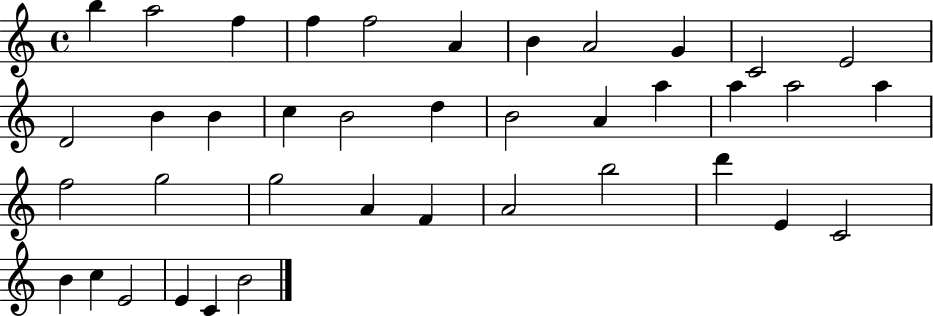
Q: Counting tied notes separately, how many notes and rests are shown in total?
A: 39